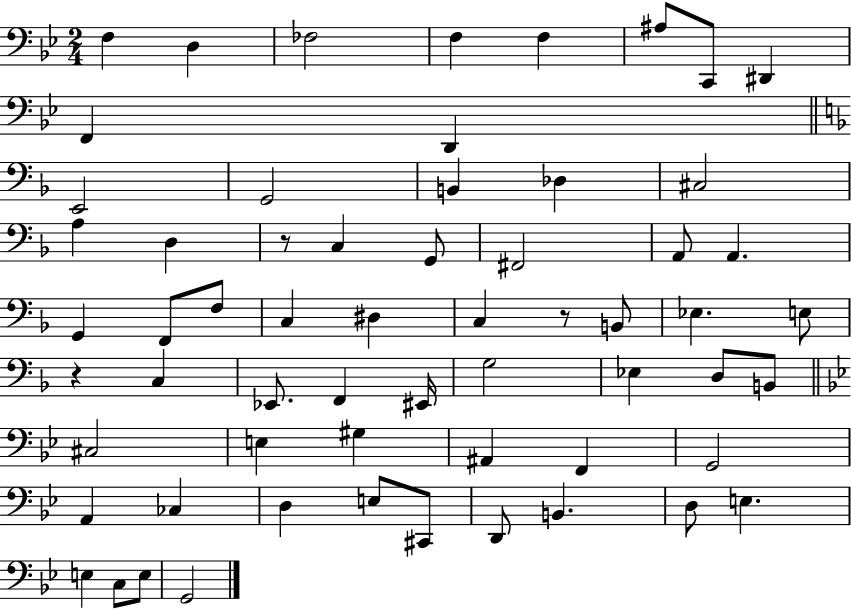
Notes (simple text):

F3/q D3/q Fb3/h F3/q F3/q A#3/e C2/e D#2/q F2/q D2/q E2/h G2/h B2/q Db3/q C#3/h A3/q D3/q R/e C3/q G2/e F#2/h A2/e A2/q. G2/q F2/e F3/e C3/q D#3/q C3/q R/e B2/e Eb3/q. E3/e R/q C3/q Eb2/e. F2/q E#2/s G3/h Eb3/q D3/e B2/e C#3/h E3/q G#3/q A#2/q F2/q G2/h A2/q Cb3/q D3/q E3/e C#2/e D2/e B2/q. D3/e E3/q. E3/q C3/e E3/e G2/h